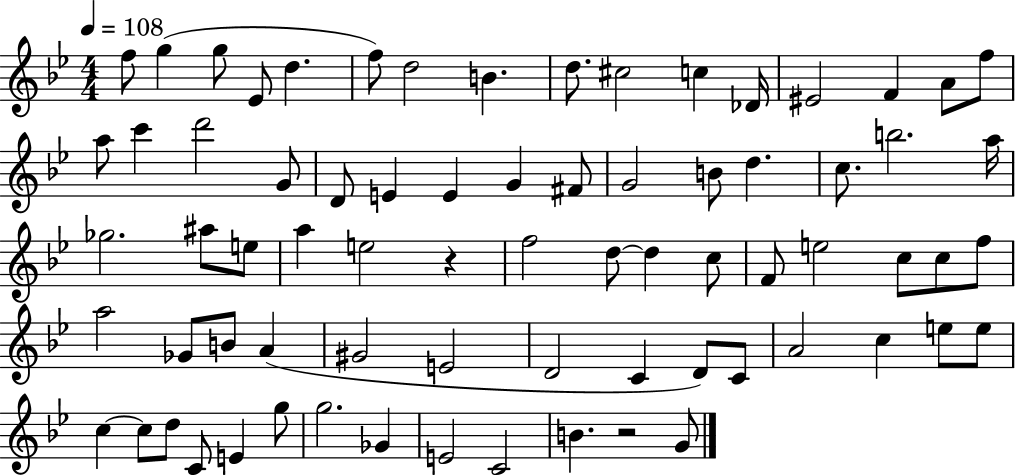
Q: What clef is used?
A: treble